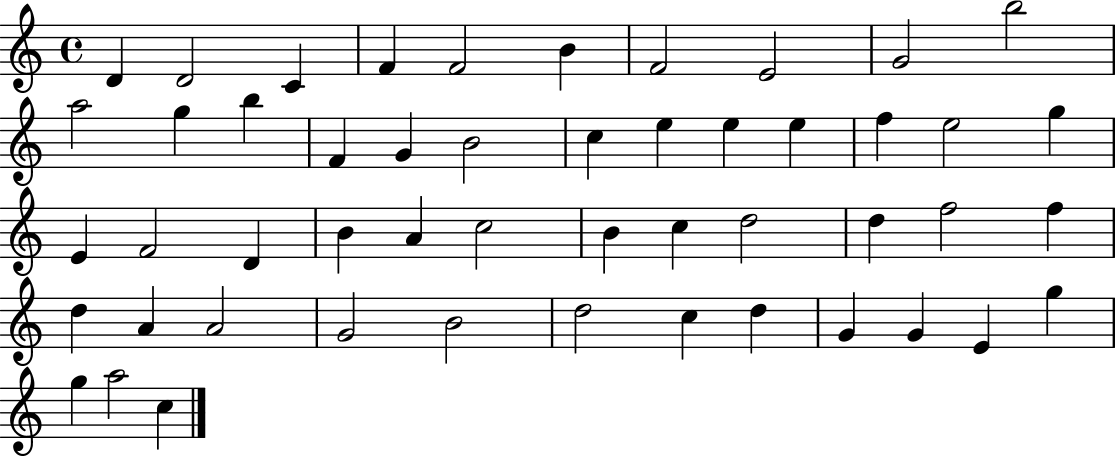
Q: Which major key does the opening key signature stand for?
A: C major